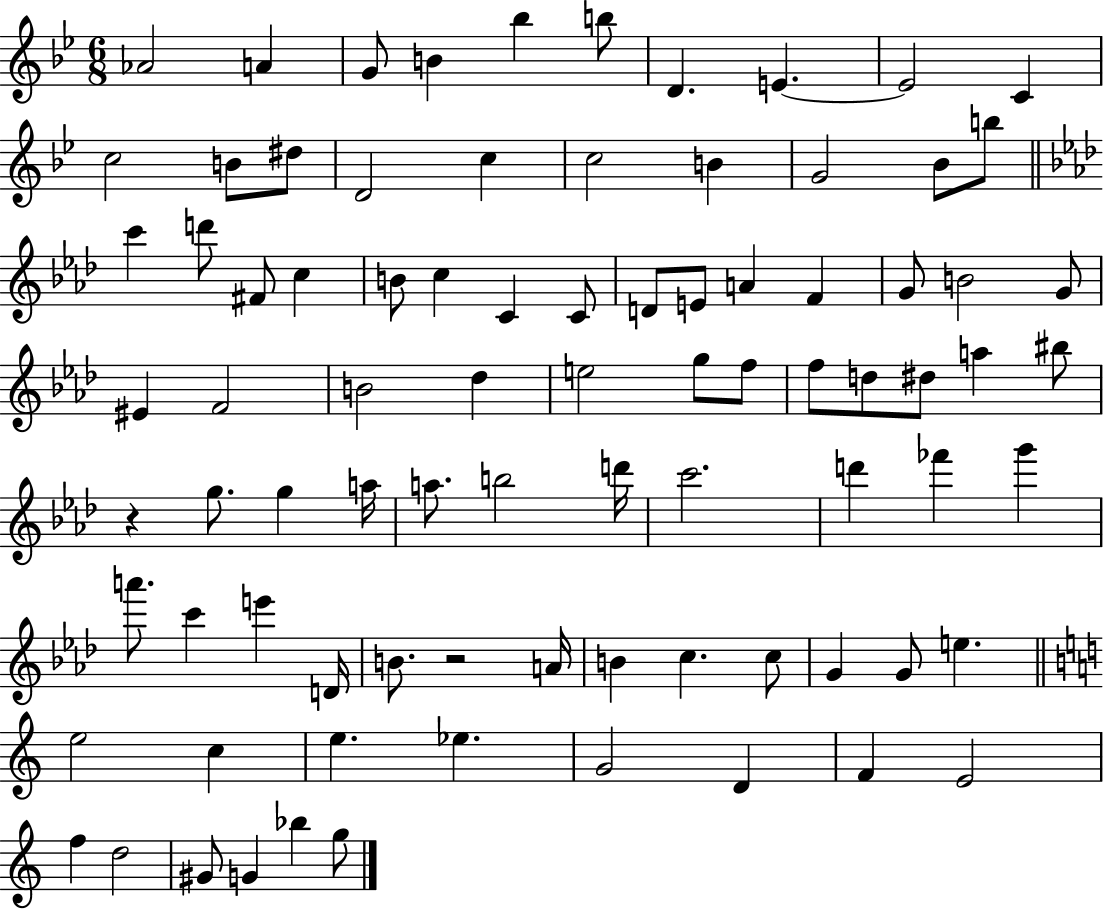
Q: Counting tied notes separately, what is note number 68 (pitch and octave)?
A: G4